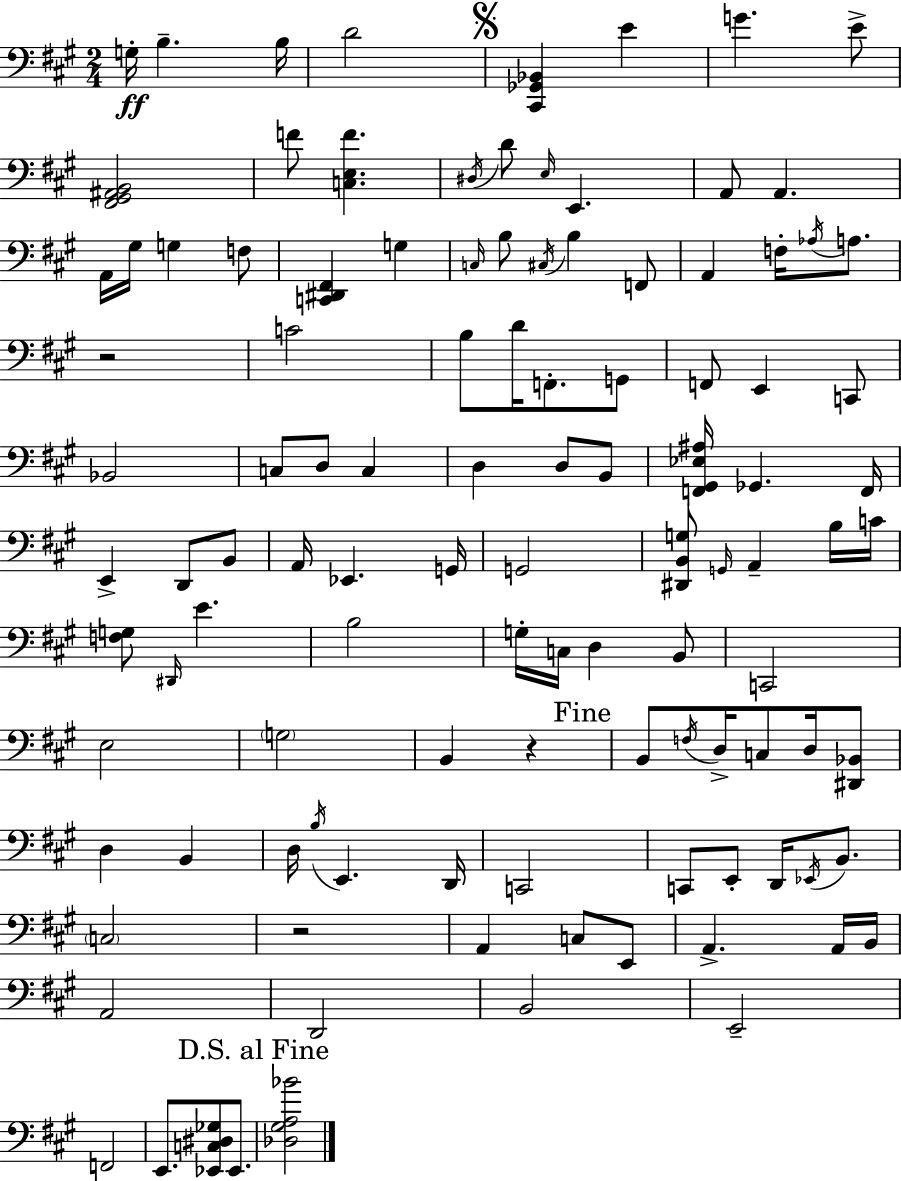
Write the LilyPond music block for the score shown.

{
  \clef bass
  \numericTimeSignature
  \time 2/4
  \key a \major
  g16-.\ff b4.-- b16 | d'2 | \mark \markup { \musicglyph "scripts.segno" } <cis, ges, bes,>4 e'4 | g'4. e'8-> | \break <fis, gis, ais, b,>2 | f'8 <c e f'>4. | \acciaccatura { dis16 } d'8 \grace { e16 } e,4. | a,8 a,4. | \break a,16 gis16 g4 f8 | <c, dis, fis,>4 g4 | \grace { c16 } b8 \acciaccatura { cis16 } b4 f,8 | a,4 f16-. \acciaccatura { aes16 } a8. | \break r2 | c'2 | b8 d'16 f,8.-. g,8 | f,8 e,4 c,8 | \break bes,2 | c8 d8 c4 | d4 d8 b,8 | <f, gis, ees ais>16 ges,4. f,16 | \break e,4-> d,8 b,8 | a,16 ees,4. g,16 | g,2 | <dis, b, g>8 \grace { g,16 } a,4-- b16 c'16 | \break <f g>8 \grace { dis,16 } e'4. | b2 | g16-. c16 d4 b,8 | c,2 | \break e2 | \parenthesize g2 | b,4 r4 | \once \override Score.RehearsalMark.break-visibility = #begin-of-line-invisible \once \override Score.RehearsalMark.self-alignment-X = #RIGHT \mark "Fine" b,8 \acciaccatura { f16 } d16-> c8 d16 <dis, bes,>8 | \break d4 b,4 | d16 \acciaccatura { b16 } e,4. d,16 | c,2 | c,8 e,8-. d,16 \acciaccatura { ees,16 } b,8. | \break \parenthesize c2 | r2 | a,4 c8 e,8 | a,4.-> a,16 b,16 | \break a,2 | d,2 | b,2 | e,2-- | \break f,2 | e,8. <ees, c dis ges>8 ees,8. | <des gis a bes'>2 | \once \override Score.RehearsalMark.break-visibility = #begin-of-line-invisible \once \override Score.RehearsalMark.self-alignment-X = #RIGHT \mark "D.S. al Fine" \bar "|."
}